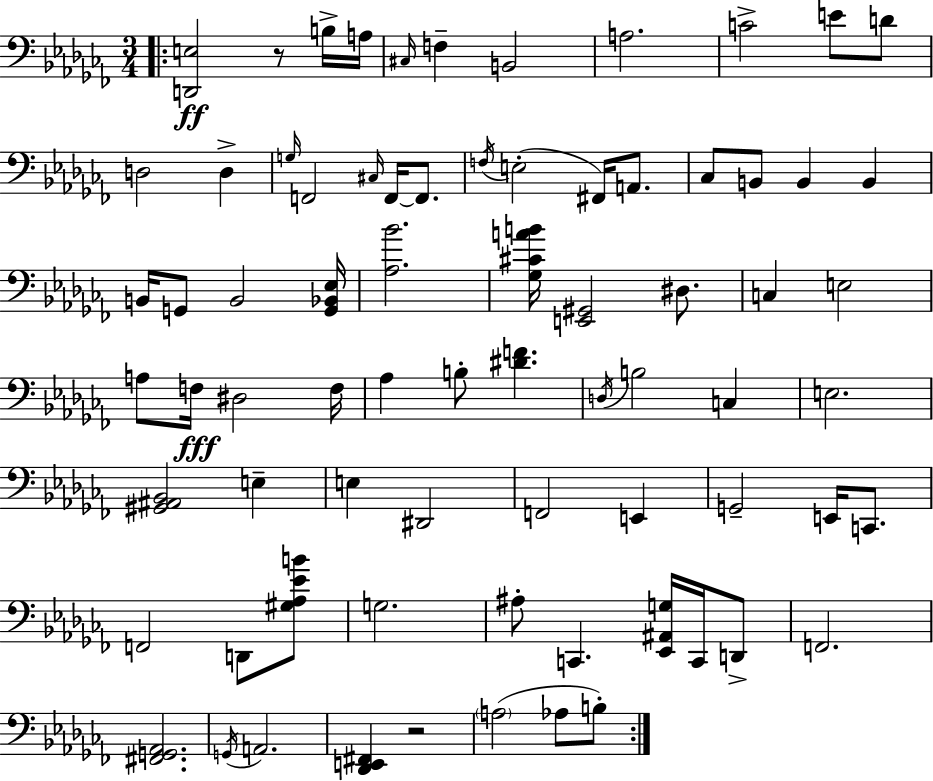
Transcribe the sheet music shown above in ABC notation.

X:1
T:
M:3/4
L:1/8
K:Abm clef=bass
|: !ff![=D,,=E,]4 z !accent!=B,/2 =A,/2 | {^C,/2} !tenuto!=F,2 =B,,4 | =A,6 | !accent!=C4 =E =D |
=D,4 !accent!=D,2 | {=G,/2} =F,,4 {^C,/2} =F,,/2- =F,,3/2 | {/=F,/2} (.=E,4 ^F,,/2) =A,,3/2 | C, =B,, =B,,2 =B,,2 |
=B,,/2 =G,, =B,,4 [=G,,_B,,E,]/2 | [A,B]6 | [G,^C=A=B]/2 [=E,,^G,,]4 ^D,3/2 | =C,2 =E,4 |
=A, !fff!=F,/2 ^D,4 =F,/2 | A,2 .=B, [^D=F]3 | {/=D,/2} =B,4 =C,2 | =E,6 |
[^G,,^A,,B,,]4 !tenuto!=E,2 | =E,2 ^D,,4 | =F,,4 =E,,2 | !tenuto!=G,,4 =E,,/2 =C,,3/2 |
=F,,4 =D,, [^G,A,E=B] | =G,6 | .^A, =C,,3 [E,,^A,,=G,]/2 =C,,/2 !accent!=D,, | =F,,6 |
[^F,,=G,,A,,]6 | {/=G,,/2} =A,,6 | [D,,=E,,^F,,]2 z4 | (=A,4 _A, .=B,) :|